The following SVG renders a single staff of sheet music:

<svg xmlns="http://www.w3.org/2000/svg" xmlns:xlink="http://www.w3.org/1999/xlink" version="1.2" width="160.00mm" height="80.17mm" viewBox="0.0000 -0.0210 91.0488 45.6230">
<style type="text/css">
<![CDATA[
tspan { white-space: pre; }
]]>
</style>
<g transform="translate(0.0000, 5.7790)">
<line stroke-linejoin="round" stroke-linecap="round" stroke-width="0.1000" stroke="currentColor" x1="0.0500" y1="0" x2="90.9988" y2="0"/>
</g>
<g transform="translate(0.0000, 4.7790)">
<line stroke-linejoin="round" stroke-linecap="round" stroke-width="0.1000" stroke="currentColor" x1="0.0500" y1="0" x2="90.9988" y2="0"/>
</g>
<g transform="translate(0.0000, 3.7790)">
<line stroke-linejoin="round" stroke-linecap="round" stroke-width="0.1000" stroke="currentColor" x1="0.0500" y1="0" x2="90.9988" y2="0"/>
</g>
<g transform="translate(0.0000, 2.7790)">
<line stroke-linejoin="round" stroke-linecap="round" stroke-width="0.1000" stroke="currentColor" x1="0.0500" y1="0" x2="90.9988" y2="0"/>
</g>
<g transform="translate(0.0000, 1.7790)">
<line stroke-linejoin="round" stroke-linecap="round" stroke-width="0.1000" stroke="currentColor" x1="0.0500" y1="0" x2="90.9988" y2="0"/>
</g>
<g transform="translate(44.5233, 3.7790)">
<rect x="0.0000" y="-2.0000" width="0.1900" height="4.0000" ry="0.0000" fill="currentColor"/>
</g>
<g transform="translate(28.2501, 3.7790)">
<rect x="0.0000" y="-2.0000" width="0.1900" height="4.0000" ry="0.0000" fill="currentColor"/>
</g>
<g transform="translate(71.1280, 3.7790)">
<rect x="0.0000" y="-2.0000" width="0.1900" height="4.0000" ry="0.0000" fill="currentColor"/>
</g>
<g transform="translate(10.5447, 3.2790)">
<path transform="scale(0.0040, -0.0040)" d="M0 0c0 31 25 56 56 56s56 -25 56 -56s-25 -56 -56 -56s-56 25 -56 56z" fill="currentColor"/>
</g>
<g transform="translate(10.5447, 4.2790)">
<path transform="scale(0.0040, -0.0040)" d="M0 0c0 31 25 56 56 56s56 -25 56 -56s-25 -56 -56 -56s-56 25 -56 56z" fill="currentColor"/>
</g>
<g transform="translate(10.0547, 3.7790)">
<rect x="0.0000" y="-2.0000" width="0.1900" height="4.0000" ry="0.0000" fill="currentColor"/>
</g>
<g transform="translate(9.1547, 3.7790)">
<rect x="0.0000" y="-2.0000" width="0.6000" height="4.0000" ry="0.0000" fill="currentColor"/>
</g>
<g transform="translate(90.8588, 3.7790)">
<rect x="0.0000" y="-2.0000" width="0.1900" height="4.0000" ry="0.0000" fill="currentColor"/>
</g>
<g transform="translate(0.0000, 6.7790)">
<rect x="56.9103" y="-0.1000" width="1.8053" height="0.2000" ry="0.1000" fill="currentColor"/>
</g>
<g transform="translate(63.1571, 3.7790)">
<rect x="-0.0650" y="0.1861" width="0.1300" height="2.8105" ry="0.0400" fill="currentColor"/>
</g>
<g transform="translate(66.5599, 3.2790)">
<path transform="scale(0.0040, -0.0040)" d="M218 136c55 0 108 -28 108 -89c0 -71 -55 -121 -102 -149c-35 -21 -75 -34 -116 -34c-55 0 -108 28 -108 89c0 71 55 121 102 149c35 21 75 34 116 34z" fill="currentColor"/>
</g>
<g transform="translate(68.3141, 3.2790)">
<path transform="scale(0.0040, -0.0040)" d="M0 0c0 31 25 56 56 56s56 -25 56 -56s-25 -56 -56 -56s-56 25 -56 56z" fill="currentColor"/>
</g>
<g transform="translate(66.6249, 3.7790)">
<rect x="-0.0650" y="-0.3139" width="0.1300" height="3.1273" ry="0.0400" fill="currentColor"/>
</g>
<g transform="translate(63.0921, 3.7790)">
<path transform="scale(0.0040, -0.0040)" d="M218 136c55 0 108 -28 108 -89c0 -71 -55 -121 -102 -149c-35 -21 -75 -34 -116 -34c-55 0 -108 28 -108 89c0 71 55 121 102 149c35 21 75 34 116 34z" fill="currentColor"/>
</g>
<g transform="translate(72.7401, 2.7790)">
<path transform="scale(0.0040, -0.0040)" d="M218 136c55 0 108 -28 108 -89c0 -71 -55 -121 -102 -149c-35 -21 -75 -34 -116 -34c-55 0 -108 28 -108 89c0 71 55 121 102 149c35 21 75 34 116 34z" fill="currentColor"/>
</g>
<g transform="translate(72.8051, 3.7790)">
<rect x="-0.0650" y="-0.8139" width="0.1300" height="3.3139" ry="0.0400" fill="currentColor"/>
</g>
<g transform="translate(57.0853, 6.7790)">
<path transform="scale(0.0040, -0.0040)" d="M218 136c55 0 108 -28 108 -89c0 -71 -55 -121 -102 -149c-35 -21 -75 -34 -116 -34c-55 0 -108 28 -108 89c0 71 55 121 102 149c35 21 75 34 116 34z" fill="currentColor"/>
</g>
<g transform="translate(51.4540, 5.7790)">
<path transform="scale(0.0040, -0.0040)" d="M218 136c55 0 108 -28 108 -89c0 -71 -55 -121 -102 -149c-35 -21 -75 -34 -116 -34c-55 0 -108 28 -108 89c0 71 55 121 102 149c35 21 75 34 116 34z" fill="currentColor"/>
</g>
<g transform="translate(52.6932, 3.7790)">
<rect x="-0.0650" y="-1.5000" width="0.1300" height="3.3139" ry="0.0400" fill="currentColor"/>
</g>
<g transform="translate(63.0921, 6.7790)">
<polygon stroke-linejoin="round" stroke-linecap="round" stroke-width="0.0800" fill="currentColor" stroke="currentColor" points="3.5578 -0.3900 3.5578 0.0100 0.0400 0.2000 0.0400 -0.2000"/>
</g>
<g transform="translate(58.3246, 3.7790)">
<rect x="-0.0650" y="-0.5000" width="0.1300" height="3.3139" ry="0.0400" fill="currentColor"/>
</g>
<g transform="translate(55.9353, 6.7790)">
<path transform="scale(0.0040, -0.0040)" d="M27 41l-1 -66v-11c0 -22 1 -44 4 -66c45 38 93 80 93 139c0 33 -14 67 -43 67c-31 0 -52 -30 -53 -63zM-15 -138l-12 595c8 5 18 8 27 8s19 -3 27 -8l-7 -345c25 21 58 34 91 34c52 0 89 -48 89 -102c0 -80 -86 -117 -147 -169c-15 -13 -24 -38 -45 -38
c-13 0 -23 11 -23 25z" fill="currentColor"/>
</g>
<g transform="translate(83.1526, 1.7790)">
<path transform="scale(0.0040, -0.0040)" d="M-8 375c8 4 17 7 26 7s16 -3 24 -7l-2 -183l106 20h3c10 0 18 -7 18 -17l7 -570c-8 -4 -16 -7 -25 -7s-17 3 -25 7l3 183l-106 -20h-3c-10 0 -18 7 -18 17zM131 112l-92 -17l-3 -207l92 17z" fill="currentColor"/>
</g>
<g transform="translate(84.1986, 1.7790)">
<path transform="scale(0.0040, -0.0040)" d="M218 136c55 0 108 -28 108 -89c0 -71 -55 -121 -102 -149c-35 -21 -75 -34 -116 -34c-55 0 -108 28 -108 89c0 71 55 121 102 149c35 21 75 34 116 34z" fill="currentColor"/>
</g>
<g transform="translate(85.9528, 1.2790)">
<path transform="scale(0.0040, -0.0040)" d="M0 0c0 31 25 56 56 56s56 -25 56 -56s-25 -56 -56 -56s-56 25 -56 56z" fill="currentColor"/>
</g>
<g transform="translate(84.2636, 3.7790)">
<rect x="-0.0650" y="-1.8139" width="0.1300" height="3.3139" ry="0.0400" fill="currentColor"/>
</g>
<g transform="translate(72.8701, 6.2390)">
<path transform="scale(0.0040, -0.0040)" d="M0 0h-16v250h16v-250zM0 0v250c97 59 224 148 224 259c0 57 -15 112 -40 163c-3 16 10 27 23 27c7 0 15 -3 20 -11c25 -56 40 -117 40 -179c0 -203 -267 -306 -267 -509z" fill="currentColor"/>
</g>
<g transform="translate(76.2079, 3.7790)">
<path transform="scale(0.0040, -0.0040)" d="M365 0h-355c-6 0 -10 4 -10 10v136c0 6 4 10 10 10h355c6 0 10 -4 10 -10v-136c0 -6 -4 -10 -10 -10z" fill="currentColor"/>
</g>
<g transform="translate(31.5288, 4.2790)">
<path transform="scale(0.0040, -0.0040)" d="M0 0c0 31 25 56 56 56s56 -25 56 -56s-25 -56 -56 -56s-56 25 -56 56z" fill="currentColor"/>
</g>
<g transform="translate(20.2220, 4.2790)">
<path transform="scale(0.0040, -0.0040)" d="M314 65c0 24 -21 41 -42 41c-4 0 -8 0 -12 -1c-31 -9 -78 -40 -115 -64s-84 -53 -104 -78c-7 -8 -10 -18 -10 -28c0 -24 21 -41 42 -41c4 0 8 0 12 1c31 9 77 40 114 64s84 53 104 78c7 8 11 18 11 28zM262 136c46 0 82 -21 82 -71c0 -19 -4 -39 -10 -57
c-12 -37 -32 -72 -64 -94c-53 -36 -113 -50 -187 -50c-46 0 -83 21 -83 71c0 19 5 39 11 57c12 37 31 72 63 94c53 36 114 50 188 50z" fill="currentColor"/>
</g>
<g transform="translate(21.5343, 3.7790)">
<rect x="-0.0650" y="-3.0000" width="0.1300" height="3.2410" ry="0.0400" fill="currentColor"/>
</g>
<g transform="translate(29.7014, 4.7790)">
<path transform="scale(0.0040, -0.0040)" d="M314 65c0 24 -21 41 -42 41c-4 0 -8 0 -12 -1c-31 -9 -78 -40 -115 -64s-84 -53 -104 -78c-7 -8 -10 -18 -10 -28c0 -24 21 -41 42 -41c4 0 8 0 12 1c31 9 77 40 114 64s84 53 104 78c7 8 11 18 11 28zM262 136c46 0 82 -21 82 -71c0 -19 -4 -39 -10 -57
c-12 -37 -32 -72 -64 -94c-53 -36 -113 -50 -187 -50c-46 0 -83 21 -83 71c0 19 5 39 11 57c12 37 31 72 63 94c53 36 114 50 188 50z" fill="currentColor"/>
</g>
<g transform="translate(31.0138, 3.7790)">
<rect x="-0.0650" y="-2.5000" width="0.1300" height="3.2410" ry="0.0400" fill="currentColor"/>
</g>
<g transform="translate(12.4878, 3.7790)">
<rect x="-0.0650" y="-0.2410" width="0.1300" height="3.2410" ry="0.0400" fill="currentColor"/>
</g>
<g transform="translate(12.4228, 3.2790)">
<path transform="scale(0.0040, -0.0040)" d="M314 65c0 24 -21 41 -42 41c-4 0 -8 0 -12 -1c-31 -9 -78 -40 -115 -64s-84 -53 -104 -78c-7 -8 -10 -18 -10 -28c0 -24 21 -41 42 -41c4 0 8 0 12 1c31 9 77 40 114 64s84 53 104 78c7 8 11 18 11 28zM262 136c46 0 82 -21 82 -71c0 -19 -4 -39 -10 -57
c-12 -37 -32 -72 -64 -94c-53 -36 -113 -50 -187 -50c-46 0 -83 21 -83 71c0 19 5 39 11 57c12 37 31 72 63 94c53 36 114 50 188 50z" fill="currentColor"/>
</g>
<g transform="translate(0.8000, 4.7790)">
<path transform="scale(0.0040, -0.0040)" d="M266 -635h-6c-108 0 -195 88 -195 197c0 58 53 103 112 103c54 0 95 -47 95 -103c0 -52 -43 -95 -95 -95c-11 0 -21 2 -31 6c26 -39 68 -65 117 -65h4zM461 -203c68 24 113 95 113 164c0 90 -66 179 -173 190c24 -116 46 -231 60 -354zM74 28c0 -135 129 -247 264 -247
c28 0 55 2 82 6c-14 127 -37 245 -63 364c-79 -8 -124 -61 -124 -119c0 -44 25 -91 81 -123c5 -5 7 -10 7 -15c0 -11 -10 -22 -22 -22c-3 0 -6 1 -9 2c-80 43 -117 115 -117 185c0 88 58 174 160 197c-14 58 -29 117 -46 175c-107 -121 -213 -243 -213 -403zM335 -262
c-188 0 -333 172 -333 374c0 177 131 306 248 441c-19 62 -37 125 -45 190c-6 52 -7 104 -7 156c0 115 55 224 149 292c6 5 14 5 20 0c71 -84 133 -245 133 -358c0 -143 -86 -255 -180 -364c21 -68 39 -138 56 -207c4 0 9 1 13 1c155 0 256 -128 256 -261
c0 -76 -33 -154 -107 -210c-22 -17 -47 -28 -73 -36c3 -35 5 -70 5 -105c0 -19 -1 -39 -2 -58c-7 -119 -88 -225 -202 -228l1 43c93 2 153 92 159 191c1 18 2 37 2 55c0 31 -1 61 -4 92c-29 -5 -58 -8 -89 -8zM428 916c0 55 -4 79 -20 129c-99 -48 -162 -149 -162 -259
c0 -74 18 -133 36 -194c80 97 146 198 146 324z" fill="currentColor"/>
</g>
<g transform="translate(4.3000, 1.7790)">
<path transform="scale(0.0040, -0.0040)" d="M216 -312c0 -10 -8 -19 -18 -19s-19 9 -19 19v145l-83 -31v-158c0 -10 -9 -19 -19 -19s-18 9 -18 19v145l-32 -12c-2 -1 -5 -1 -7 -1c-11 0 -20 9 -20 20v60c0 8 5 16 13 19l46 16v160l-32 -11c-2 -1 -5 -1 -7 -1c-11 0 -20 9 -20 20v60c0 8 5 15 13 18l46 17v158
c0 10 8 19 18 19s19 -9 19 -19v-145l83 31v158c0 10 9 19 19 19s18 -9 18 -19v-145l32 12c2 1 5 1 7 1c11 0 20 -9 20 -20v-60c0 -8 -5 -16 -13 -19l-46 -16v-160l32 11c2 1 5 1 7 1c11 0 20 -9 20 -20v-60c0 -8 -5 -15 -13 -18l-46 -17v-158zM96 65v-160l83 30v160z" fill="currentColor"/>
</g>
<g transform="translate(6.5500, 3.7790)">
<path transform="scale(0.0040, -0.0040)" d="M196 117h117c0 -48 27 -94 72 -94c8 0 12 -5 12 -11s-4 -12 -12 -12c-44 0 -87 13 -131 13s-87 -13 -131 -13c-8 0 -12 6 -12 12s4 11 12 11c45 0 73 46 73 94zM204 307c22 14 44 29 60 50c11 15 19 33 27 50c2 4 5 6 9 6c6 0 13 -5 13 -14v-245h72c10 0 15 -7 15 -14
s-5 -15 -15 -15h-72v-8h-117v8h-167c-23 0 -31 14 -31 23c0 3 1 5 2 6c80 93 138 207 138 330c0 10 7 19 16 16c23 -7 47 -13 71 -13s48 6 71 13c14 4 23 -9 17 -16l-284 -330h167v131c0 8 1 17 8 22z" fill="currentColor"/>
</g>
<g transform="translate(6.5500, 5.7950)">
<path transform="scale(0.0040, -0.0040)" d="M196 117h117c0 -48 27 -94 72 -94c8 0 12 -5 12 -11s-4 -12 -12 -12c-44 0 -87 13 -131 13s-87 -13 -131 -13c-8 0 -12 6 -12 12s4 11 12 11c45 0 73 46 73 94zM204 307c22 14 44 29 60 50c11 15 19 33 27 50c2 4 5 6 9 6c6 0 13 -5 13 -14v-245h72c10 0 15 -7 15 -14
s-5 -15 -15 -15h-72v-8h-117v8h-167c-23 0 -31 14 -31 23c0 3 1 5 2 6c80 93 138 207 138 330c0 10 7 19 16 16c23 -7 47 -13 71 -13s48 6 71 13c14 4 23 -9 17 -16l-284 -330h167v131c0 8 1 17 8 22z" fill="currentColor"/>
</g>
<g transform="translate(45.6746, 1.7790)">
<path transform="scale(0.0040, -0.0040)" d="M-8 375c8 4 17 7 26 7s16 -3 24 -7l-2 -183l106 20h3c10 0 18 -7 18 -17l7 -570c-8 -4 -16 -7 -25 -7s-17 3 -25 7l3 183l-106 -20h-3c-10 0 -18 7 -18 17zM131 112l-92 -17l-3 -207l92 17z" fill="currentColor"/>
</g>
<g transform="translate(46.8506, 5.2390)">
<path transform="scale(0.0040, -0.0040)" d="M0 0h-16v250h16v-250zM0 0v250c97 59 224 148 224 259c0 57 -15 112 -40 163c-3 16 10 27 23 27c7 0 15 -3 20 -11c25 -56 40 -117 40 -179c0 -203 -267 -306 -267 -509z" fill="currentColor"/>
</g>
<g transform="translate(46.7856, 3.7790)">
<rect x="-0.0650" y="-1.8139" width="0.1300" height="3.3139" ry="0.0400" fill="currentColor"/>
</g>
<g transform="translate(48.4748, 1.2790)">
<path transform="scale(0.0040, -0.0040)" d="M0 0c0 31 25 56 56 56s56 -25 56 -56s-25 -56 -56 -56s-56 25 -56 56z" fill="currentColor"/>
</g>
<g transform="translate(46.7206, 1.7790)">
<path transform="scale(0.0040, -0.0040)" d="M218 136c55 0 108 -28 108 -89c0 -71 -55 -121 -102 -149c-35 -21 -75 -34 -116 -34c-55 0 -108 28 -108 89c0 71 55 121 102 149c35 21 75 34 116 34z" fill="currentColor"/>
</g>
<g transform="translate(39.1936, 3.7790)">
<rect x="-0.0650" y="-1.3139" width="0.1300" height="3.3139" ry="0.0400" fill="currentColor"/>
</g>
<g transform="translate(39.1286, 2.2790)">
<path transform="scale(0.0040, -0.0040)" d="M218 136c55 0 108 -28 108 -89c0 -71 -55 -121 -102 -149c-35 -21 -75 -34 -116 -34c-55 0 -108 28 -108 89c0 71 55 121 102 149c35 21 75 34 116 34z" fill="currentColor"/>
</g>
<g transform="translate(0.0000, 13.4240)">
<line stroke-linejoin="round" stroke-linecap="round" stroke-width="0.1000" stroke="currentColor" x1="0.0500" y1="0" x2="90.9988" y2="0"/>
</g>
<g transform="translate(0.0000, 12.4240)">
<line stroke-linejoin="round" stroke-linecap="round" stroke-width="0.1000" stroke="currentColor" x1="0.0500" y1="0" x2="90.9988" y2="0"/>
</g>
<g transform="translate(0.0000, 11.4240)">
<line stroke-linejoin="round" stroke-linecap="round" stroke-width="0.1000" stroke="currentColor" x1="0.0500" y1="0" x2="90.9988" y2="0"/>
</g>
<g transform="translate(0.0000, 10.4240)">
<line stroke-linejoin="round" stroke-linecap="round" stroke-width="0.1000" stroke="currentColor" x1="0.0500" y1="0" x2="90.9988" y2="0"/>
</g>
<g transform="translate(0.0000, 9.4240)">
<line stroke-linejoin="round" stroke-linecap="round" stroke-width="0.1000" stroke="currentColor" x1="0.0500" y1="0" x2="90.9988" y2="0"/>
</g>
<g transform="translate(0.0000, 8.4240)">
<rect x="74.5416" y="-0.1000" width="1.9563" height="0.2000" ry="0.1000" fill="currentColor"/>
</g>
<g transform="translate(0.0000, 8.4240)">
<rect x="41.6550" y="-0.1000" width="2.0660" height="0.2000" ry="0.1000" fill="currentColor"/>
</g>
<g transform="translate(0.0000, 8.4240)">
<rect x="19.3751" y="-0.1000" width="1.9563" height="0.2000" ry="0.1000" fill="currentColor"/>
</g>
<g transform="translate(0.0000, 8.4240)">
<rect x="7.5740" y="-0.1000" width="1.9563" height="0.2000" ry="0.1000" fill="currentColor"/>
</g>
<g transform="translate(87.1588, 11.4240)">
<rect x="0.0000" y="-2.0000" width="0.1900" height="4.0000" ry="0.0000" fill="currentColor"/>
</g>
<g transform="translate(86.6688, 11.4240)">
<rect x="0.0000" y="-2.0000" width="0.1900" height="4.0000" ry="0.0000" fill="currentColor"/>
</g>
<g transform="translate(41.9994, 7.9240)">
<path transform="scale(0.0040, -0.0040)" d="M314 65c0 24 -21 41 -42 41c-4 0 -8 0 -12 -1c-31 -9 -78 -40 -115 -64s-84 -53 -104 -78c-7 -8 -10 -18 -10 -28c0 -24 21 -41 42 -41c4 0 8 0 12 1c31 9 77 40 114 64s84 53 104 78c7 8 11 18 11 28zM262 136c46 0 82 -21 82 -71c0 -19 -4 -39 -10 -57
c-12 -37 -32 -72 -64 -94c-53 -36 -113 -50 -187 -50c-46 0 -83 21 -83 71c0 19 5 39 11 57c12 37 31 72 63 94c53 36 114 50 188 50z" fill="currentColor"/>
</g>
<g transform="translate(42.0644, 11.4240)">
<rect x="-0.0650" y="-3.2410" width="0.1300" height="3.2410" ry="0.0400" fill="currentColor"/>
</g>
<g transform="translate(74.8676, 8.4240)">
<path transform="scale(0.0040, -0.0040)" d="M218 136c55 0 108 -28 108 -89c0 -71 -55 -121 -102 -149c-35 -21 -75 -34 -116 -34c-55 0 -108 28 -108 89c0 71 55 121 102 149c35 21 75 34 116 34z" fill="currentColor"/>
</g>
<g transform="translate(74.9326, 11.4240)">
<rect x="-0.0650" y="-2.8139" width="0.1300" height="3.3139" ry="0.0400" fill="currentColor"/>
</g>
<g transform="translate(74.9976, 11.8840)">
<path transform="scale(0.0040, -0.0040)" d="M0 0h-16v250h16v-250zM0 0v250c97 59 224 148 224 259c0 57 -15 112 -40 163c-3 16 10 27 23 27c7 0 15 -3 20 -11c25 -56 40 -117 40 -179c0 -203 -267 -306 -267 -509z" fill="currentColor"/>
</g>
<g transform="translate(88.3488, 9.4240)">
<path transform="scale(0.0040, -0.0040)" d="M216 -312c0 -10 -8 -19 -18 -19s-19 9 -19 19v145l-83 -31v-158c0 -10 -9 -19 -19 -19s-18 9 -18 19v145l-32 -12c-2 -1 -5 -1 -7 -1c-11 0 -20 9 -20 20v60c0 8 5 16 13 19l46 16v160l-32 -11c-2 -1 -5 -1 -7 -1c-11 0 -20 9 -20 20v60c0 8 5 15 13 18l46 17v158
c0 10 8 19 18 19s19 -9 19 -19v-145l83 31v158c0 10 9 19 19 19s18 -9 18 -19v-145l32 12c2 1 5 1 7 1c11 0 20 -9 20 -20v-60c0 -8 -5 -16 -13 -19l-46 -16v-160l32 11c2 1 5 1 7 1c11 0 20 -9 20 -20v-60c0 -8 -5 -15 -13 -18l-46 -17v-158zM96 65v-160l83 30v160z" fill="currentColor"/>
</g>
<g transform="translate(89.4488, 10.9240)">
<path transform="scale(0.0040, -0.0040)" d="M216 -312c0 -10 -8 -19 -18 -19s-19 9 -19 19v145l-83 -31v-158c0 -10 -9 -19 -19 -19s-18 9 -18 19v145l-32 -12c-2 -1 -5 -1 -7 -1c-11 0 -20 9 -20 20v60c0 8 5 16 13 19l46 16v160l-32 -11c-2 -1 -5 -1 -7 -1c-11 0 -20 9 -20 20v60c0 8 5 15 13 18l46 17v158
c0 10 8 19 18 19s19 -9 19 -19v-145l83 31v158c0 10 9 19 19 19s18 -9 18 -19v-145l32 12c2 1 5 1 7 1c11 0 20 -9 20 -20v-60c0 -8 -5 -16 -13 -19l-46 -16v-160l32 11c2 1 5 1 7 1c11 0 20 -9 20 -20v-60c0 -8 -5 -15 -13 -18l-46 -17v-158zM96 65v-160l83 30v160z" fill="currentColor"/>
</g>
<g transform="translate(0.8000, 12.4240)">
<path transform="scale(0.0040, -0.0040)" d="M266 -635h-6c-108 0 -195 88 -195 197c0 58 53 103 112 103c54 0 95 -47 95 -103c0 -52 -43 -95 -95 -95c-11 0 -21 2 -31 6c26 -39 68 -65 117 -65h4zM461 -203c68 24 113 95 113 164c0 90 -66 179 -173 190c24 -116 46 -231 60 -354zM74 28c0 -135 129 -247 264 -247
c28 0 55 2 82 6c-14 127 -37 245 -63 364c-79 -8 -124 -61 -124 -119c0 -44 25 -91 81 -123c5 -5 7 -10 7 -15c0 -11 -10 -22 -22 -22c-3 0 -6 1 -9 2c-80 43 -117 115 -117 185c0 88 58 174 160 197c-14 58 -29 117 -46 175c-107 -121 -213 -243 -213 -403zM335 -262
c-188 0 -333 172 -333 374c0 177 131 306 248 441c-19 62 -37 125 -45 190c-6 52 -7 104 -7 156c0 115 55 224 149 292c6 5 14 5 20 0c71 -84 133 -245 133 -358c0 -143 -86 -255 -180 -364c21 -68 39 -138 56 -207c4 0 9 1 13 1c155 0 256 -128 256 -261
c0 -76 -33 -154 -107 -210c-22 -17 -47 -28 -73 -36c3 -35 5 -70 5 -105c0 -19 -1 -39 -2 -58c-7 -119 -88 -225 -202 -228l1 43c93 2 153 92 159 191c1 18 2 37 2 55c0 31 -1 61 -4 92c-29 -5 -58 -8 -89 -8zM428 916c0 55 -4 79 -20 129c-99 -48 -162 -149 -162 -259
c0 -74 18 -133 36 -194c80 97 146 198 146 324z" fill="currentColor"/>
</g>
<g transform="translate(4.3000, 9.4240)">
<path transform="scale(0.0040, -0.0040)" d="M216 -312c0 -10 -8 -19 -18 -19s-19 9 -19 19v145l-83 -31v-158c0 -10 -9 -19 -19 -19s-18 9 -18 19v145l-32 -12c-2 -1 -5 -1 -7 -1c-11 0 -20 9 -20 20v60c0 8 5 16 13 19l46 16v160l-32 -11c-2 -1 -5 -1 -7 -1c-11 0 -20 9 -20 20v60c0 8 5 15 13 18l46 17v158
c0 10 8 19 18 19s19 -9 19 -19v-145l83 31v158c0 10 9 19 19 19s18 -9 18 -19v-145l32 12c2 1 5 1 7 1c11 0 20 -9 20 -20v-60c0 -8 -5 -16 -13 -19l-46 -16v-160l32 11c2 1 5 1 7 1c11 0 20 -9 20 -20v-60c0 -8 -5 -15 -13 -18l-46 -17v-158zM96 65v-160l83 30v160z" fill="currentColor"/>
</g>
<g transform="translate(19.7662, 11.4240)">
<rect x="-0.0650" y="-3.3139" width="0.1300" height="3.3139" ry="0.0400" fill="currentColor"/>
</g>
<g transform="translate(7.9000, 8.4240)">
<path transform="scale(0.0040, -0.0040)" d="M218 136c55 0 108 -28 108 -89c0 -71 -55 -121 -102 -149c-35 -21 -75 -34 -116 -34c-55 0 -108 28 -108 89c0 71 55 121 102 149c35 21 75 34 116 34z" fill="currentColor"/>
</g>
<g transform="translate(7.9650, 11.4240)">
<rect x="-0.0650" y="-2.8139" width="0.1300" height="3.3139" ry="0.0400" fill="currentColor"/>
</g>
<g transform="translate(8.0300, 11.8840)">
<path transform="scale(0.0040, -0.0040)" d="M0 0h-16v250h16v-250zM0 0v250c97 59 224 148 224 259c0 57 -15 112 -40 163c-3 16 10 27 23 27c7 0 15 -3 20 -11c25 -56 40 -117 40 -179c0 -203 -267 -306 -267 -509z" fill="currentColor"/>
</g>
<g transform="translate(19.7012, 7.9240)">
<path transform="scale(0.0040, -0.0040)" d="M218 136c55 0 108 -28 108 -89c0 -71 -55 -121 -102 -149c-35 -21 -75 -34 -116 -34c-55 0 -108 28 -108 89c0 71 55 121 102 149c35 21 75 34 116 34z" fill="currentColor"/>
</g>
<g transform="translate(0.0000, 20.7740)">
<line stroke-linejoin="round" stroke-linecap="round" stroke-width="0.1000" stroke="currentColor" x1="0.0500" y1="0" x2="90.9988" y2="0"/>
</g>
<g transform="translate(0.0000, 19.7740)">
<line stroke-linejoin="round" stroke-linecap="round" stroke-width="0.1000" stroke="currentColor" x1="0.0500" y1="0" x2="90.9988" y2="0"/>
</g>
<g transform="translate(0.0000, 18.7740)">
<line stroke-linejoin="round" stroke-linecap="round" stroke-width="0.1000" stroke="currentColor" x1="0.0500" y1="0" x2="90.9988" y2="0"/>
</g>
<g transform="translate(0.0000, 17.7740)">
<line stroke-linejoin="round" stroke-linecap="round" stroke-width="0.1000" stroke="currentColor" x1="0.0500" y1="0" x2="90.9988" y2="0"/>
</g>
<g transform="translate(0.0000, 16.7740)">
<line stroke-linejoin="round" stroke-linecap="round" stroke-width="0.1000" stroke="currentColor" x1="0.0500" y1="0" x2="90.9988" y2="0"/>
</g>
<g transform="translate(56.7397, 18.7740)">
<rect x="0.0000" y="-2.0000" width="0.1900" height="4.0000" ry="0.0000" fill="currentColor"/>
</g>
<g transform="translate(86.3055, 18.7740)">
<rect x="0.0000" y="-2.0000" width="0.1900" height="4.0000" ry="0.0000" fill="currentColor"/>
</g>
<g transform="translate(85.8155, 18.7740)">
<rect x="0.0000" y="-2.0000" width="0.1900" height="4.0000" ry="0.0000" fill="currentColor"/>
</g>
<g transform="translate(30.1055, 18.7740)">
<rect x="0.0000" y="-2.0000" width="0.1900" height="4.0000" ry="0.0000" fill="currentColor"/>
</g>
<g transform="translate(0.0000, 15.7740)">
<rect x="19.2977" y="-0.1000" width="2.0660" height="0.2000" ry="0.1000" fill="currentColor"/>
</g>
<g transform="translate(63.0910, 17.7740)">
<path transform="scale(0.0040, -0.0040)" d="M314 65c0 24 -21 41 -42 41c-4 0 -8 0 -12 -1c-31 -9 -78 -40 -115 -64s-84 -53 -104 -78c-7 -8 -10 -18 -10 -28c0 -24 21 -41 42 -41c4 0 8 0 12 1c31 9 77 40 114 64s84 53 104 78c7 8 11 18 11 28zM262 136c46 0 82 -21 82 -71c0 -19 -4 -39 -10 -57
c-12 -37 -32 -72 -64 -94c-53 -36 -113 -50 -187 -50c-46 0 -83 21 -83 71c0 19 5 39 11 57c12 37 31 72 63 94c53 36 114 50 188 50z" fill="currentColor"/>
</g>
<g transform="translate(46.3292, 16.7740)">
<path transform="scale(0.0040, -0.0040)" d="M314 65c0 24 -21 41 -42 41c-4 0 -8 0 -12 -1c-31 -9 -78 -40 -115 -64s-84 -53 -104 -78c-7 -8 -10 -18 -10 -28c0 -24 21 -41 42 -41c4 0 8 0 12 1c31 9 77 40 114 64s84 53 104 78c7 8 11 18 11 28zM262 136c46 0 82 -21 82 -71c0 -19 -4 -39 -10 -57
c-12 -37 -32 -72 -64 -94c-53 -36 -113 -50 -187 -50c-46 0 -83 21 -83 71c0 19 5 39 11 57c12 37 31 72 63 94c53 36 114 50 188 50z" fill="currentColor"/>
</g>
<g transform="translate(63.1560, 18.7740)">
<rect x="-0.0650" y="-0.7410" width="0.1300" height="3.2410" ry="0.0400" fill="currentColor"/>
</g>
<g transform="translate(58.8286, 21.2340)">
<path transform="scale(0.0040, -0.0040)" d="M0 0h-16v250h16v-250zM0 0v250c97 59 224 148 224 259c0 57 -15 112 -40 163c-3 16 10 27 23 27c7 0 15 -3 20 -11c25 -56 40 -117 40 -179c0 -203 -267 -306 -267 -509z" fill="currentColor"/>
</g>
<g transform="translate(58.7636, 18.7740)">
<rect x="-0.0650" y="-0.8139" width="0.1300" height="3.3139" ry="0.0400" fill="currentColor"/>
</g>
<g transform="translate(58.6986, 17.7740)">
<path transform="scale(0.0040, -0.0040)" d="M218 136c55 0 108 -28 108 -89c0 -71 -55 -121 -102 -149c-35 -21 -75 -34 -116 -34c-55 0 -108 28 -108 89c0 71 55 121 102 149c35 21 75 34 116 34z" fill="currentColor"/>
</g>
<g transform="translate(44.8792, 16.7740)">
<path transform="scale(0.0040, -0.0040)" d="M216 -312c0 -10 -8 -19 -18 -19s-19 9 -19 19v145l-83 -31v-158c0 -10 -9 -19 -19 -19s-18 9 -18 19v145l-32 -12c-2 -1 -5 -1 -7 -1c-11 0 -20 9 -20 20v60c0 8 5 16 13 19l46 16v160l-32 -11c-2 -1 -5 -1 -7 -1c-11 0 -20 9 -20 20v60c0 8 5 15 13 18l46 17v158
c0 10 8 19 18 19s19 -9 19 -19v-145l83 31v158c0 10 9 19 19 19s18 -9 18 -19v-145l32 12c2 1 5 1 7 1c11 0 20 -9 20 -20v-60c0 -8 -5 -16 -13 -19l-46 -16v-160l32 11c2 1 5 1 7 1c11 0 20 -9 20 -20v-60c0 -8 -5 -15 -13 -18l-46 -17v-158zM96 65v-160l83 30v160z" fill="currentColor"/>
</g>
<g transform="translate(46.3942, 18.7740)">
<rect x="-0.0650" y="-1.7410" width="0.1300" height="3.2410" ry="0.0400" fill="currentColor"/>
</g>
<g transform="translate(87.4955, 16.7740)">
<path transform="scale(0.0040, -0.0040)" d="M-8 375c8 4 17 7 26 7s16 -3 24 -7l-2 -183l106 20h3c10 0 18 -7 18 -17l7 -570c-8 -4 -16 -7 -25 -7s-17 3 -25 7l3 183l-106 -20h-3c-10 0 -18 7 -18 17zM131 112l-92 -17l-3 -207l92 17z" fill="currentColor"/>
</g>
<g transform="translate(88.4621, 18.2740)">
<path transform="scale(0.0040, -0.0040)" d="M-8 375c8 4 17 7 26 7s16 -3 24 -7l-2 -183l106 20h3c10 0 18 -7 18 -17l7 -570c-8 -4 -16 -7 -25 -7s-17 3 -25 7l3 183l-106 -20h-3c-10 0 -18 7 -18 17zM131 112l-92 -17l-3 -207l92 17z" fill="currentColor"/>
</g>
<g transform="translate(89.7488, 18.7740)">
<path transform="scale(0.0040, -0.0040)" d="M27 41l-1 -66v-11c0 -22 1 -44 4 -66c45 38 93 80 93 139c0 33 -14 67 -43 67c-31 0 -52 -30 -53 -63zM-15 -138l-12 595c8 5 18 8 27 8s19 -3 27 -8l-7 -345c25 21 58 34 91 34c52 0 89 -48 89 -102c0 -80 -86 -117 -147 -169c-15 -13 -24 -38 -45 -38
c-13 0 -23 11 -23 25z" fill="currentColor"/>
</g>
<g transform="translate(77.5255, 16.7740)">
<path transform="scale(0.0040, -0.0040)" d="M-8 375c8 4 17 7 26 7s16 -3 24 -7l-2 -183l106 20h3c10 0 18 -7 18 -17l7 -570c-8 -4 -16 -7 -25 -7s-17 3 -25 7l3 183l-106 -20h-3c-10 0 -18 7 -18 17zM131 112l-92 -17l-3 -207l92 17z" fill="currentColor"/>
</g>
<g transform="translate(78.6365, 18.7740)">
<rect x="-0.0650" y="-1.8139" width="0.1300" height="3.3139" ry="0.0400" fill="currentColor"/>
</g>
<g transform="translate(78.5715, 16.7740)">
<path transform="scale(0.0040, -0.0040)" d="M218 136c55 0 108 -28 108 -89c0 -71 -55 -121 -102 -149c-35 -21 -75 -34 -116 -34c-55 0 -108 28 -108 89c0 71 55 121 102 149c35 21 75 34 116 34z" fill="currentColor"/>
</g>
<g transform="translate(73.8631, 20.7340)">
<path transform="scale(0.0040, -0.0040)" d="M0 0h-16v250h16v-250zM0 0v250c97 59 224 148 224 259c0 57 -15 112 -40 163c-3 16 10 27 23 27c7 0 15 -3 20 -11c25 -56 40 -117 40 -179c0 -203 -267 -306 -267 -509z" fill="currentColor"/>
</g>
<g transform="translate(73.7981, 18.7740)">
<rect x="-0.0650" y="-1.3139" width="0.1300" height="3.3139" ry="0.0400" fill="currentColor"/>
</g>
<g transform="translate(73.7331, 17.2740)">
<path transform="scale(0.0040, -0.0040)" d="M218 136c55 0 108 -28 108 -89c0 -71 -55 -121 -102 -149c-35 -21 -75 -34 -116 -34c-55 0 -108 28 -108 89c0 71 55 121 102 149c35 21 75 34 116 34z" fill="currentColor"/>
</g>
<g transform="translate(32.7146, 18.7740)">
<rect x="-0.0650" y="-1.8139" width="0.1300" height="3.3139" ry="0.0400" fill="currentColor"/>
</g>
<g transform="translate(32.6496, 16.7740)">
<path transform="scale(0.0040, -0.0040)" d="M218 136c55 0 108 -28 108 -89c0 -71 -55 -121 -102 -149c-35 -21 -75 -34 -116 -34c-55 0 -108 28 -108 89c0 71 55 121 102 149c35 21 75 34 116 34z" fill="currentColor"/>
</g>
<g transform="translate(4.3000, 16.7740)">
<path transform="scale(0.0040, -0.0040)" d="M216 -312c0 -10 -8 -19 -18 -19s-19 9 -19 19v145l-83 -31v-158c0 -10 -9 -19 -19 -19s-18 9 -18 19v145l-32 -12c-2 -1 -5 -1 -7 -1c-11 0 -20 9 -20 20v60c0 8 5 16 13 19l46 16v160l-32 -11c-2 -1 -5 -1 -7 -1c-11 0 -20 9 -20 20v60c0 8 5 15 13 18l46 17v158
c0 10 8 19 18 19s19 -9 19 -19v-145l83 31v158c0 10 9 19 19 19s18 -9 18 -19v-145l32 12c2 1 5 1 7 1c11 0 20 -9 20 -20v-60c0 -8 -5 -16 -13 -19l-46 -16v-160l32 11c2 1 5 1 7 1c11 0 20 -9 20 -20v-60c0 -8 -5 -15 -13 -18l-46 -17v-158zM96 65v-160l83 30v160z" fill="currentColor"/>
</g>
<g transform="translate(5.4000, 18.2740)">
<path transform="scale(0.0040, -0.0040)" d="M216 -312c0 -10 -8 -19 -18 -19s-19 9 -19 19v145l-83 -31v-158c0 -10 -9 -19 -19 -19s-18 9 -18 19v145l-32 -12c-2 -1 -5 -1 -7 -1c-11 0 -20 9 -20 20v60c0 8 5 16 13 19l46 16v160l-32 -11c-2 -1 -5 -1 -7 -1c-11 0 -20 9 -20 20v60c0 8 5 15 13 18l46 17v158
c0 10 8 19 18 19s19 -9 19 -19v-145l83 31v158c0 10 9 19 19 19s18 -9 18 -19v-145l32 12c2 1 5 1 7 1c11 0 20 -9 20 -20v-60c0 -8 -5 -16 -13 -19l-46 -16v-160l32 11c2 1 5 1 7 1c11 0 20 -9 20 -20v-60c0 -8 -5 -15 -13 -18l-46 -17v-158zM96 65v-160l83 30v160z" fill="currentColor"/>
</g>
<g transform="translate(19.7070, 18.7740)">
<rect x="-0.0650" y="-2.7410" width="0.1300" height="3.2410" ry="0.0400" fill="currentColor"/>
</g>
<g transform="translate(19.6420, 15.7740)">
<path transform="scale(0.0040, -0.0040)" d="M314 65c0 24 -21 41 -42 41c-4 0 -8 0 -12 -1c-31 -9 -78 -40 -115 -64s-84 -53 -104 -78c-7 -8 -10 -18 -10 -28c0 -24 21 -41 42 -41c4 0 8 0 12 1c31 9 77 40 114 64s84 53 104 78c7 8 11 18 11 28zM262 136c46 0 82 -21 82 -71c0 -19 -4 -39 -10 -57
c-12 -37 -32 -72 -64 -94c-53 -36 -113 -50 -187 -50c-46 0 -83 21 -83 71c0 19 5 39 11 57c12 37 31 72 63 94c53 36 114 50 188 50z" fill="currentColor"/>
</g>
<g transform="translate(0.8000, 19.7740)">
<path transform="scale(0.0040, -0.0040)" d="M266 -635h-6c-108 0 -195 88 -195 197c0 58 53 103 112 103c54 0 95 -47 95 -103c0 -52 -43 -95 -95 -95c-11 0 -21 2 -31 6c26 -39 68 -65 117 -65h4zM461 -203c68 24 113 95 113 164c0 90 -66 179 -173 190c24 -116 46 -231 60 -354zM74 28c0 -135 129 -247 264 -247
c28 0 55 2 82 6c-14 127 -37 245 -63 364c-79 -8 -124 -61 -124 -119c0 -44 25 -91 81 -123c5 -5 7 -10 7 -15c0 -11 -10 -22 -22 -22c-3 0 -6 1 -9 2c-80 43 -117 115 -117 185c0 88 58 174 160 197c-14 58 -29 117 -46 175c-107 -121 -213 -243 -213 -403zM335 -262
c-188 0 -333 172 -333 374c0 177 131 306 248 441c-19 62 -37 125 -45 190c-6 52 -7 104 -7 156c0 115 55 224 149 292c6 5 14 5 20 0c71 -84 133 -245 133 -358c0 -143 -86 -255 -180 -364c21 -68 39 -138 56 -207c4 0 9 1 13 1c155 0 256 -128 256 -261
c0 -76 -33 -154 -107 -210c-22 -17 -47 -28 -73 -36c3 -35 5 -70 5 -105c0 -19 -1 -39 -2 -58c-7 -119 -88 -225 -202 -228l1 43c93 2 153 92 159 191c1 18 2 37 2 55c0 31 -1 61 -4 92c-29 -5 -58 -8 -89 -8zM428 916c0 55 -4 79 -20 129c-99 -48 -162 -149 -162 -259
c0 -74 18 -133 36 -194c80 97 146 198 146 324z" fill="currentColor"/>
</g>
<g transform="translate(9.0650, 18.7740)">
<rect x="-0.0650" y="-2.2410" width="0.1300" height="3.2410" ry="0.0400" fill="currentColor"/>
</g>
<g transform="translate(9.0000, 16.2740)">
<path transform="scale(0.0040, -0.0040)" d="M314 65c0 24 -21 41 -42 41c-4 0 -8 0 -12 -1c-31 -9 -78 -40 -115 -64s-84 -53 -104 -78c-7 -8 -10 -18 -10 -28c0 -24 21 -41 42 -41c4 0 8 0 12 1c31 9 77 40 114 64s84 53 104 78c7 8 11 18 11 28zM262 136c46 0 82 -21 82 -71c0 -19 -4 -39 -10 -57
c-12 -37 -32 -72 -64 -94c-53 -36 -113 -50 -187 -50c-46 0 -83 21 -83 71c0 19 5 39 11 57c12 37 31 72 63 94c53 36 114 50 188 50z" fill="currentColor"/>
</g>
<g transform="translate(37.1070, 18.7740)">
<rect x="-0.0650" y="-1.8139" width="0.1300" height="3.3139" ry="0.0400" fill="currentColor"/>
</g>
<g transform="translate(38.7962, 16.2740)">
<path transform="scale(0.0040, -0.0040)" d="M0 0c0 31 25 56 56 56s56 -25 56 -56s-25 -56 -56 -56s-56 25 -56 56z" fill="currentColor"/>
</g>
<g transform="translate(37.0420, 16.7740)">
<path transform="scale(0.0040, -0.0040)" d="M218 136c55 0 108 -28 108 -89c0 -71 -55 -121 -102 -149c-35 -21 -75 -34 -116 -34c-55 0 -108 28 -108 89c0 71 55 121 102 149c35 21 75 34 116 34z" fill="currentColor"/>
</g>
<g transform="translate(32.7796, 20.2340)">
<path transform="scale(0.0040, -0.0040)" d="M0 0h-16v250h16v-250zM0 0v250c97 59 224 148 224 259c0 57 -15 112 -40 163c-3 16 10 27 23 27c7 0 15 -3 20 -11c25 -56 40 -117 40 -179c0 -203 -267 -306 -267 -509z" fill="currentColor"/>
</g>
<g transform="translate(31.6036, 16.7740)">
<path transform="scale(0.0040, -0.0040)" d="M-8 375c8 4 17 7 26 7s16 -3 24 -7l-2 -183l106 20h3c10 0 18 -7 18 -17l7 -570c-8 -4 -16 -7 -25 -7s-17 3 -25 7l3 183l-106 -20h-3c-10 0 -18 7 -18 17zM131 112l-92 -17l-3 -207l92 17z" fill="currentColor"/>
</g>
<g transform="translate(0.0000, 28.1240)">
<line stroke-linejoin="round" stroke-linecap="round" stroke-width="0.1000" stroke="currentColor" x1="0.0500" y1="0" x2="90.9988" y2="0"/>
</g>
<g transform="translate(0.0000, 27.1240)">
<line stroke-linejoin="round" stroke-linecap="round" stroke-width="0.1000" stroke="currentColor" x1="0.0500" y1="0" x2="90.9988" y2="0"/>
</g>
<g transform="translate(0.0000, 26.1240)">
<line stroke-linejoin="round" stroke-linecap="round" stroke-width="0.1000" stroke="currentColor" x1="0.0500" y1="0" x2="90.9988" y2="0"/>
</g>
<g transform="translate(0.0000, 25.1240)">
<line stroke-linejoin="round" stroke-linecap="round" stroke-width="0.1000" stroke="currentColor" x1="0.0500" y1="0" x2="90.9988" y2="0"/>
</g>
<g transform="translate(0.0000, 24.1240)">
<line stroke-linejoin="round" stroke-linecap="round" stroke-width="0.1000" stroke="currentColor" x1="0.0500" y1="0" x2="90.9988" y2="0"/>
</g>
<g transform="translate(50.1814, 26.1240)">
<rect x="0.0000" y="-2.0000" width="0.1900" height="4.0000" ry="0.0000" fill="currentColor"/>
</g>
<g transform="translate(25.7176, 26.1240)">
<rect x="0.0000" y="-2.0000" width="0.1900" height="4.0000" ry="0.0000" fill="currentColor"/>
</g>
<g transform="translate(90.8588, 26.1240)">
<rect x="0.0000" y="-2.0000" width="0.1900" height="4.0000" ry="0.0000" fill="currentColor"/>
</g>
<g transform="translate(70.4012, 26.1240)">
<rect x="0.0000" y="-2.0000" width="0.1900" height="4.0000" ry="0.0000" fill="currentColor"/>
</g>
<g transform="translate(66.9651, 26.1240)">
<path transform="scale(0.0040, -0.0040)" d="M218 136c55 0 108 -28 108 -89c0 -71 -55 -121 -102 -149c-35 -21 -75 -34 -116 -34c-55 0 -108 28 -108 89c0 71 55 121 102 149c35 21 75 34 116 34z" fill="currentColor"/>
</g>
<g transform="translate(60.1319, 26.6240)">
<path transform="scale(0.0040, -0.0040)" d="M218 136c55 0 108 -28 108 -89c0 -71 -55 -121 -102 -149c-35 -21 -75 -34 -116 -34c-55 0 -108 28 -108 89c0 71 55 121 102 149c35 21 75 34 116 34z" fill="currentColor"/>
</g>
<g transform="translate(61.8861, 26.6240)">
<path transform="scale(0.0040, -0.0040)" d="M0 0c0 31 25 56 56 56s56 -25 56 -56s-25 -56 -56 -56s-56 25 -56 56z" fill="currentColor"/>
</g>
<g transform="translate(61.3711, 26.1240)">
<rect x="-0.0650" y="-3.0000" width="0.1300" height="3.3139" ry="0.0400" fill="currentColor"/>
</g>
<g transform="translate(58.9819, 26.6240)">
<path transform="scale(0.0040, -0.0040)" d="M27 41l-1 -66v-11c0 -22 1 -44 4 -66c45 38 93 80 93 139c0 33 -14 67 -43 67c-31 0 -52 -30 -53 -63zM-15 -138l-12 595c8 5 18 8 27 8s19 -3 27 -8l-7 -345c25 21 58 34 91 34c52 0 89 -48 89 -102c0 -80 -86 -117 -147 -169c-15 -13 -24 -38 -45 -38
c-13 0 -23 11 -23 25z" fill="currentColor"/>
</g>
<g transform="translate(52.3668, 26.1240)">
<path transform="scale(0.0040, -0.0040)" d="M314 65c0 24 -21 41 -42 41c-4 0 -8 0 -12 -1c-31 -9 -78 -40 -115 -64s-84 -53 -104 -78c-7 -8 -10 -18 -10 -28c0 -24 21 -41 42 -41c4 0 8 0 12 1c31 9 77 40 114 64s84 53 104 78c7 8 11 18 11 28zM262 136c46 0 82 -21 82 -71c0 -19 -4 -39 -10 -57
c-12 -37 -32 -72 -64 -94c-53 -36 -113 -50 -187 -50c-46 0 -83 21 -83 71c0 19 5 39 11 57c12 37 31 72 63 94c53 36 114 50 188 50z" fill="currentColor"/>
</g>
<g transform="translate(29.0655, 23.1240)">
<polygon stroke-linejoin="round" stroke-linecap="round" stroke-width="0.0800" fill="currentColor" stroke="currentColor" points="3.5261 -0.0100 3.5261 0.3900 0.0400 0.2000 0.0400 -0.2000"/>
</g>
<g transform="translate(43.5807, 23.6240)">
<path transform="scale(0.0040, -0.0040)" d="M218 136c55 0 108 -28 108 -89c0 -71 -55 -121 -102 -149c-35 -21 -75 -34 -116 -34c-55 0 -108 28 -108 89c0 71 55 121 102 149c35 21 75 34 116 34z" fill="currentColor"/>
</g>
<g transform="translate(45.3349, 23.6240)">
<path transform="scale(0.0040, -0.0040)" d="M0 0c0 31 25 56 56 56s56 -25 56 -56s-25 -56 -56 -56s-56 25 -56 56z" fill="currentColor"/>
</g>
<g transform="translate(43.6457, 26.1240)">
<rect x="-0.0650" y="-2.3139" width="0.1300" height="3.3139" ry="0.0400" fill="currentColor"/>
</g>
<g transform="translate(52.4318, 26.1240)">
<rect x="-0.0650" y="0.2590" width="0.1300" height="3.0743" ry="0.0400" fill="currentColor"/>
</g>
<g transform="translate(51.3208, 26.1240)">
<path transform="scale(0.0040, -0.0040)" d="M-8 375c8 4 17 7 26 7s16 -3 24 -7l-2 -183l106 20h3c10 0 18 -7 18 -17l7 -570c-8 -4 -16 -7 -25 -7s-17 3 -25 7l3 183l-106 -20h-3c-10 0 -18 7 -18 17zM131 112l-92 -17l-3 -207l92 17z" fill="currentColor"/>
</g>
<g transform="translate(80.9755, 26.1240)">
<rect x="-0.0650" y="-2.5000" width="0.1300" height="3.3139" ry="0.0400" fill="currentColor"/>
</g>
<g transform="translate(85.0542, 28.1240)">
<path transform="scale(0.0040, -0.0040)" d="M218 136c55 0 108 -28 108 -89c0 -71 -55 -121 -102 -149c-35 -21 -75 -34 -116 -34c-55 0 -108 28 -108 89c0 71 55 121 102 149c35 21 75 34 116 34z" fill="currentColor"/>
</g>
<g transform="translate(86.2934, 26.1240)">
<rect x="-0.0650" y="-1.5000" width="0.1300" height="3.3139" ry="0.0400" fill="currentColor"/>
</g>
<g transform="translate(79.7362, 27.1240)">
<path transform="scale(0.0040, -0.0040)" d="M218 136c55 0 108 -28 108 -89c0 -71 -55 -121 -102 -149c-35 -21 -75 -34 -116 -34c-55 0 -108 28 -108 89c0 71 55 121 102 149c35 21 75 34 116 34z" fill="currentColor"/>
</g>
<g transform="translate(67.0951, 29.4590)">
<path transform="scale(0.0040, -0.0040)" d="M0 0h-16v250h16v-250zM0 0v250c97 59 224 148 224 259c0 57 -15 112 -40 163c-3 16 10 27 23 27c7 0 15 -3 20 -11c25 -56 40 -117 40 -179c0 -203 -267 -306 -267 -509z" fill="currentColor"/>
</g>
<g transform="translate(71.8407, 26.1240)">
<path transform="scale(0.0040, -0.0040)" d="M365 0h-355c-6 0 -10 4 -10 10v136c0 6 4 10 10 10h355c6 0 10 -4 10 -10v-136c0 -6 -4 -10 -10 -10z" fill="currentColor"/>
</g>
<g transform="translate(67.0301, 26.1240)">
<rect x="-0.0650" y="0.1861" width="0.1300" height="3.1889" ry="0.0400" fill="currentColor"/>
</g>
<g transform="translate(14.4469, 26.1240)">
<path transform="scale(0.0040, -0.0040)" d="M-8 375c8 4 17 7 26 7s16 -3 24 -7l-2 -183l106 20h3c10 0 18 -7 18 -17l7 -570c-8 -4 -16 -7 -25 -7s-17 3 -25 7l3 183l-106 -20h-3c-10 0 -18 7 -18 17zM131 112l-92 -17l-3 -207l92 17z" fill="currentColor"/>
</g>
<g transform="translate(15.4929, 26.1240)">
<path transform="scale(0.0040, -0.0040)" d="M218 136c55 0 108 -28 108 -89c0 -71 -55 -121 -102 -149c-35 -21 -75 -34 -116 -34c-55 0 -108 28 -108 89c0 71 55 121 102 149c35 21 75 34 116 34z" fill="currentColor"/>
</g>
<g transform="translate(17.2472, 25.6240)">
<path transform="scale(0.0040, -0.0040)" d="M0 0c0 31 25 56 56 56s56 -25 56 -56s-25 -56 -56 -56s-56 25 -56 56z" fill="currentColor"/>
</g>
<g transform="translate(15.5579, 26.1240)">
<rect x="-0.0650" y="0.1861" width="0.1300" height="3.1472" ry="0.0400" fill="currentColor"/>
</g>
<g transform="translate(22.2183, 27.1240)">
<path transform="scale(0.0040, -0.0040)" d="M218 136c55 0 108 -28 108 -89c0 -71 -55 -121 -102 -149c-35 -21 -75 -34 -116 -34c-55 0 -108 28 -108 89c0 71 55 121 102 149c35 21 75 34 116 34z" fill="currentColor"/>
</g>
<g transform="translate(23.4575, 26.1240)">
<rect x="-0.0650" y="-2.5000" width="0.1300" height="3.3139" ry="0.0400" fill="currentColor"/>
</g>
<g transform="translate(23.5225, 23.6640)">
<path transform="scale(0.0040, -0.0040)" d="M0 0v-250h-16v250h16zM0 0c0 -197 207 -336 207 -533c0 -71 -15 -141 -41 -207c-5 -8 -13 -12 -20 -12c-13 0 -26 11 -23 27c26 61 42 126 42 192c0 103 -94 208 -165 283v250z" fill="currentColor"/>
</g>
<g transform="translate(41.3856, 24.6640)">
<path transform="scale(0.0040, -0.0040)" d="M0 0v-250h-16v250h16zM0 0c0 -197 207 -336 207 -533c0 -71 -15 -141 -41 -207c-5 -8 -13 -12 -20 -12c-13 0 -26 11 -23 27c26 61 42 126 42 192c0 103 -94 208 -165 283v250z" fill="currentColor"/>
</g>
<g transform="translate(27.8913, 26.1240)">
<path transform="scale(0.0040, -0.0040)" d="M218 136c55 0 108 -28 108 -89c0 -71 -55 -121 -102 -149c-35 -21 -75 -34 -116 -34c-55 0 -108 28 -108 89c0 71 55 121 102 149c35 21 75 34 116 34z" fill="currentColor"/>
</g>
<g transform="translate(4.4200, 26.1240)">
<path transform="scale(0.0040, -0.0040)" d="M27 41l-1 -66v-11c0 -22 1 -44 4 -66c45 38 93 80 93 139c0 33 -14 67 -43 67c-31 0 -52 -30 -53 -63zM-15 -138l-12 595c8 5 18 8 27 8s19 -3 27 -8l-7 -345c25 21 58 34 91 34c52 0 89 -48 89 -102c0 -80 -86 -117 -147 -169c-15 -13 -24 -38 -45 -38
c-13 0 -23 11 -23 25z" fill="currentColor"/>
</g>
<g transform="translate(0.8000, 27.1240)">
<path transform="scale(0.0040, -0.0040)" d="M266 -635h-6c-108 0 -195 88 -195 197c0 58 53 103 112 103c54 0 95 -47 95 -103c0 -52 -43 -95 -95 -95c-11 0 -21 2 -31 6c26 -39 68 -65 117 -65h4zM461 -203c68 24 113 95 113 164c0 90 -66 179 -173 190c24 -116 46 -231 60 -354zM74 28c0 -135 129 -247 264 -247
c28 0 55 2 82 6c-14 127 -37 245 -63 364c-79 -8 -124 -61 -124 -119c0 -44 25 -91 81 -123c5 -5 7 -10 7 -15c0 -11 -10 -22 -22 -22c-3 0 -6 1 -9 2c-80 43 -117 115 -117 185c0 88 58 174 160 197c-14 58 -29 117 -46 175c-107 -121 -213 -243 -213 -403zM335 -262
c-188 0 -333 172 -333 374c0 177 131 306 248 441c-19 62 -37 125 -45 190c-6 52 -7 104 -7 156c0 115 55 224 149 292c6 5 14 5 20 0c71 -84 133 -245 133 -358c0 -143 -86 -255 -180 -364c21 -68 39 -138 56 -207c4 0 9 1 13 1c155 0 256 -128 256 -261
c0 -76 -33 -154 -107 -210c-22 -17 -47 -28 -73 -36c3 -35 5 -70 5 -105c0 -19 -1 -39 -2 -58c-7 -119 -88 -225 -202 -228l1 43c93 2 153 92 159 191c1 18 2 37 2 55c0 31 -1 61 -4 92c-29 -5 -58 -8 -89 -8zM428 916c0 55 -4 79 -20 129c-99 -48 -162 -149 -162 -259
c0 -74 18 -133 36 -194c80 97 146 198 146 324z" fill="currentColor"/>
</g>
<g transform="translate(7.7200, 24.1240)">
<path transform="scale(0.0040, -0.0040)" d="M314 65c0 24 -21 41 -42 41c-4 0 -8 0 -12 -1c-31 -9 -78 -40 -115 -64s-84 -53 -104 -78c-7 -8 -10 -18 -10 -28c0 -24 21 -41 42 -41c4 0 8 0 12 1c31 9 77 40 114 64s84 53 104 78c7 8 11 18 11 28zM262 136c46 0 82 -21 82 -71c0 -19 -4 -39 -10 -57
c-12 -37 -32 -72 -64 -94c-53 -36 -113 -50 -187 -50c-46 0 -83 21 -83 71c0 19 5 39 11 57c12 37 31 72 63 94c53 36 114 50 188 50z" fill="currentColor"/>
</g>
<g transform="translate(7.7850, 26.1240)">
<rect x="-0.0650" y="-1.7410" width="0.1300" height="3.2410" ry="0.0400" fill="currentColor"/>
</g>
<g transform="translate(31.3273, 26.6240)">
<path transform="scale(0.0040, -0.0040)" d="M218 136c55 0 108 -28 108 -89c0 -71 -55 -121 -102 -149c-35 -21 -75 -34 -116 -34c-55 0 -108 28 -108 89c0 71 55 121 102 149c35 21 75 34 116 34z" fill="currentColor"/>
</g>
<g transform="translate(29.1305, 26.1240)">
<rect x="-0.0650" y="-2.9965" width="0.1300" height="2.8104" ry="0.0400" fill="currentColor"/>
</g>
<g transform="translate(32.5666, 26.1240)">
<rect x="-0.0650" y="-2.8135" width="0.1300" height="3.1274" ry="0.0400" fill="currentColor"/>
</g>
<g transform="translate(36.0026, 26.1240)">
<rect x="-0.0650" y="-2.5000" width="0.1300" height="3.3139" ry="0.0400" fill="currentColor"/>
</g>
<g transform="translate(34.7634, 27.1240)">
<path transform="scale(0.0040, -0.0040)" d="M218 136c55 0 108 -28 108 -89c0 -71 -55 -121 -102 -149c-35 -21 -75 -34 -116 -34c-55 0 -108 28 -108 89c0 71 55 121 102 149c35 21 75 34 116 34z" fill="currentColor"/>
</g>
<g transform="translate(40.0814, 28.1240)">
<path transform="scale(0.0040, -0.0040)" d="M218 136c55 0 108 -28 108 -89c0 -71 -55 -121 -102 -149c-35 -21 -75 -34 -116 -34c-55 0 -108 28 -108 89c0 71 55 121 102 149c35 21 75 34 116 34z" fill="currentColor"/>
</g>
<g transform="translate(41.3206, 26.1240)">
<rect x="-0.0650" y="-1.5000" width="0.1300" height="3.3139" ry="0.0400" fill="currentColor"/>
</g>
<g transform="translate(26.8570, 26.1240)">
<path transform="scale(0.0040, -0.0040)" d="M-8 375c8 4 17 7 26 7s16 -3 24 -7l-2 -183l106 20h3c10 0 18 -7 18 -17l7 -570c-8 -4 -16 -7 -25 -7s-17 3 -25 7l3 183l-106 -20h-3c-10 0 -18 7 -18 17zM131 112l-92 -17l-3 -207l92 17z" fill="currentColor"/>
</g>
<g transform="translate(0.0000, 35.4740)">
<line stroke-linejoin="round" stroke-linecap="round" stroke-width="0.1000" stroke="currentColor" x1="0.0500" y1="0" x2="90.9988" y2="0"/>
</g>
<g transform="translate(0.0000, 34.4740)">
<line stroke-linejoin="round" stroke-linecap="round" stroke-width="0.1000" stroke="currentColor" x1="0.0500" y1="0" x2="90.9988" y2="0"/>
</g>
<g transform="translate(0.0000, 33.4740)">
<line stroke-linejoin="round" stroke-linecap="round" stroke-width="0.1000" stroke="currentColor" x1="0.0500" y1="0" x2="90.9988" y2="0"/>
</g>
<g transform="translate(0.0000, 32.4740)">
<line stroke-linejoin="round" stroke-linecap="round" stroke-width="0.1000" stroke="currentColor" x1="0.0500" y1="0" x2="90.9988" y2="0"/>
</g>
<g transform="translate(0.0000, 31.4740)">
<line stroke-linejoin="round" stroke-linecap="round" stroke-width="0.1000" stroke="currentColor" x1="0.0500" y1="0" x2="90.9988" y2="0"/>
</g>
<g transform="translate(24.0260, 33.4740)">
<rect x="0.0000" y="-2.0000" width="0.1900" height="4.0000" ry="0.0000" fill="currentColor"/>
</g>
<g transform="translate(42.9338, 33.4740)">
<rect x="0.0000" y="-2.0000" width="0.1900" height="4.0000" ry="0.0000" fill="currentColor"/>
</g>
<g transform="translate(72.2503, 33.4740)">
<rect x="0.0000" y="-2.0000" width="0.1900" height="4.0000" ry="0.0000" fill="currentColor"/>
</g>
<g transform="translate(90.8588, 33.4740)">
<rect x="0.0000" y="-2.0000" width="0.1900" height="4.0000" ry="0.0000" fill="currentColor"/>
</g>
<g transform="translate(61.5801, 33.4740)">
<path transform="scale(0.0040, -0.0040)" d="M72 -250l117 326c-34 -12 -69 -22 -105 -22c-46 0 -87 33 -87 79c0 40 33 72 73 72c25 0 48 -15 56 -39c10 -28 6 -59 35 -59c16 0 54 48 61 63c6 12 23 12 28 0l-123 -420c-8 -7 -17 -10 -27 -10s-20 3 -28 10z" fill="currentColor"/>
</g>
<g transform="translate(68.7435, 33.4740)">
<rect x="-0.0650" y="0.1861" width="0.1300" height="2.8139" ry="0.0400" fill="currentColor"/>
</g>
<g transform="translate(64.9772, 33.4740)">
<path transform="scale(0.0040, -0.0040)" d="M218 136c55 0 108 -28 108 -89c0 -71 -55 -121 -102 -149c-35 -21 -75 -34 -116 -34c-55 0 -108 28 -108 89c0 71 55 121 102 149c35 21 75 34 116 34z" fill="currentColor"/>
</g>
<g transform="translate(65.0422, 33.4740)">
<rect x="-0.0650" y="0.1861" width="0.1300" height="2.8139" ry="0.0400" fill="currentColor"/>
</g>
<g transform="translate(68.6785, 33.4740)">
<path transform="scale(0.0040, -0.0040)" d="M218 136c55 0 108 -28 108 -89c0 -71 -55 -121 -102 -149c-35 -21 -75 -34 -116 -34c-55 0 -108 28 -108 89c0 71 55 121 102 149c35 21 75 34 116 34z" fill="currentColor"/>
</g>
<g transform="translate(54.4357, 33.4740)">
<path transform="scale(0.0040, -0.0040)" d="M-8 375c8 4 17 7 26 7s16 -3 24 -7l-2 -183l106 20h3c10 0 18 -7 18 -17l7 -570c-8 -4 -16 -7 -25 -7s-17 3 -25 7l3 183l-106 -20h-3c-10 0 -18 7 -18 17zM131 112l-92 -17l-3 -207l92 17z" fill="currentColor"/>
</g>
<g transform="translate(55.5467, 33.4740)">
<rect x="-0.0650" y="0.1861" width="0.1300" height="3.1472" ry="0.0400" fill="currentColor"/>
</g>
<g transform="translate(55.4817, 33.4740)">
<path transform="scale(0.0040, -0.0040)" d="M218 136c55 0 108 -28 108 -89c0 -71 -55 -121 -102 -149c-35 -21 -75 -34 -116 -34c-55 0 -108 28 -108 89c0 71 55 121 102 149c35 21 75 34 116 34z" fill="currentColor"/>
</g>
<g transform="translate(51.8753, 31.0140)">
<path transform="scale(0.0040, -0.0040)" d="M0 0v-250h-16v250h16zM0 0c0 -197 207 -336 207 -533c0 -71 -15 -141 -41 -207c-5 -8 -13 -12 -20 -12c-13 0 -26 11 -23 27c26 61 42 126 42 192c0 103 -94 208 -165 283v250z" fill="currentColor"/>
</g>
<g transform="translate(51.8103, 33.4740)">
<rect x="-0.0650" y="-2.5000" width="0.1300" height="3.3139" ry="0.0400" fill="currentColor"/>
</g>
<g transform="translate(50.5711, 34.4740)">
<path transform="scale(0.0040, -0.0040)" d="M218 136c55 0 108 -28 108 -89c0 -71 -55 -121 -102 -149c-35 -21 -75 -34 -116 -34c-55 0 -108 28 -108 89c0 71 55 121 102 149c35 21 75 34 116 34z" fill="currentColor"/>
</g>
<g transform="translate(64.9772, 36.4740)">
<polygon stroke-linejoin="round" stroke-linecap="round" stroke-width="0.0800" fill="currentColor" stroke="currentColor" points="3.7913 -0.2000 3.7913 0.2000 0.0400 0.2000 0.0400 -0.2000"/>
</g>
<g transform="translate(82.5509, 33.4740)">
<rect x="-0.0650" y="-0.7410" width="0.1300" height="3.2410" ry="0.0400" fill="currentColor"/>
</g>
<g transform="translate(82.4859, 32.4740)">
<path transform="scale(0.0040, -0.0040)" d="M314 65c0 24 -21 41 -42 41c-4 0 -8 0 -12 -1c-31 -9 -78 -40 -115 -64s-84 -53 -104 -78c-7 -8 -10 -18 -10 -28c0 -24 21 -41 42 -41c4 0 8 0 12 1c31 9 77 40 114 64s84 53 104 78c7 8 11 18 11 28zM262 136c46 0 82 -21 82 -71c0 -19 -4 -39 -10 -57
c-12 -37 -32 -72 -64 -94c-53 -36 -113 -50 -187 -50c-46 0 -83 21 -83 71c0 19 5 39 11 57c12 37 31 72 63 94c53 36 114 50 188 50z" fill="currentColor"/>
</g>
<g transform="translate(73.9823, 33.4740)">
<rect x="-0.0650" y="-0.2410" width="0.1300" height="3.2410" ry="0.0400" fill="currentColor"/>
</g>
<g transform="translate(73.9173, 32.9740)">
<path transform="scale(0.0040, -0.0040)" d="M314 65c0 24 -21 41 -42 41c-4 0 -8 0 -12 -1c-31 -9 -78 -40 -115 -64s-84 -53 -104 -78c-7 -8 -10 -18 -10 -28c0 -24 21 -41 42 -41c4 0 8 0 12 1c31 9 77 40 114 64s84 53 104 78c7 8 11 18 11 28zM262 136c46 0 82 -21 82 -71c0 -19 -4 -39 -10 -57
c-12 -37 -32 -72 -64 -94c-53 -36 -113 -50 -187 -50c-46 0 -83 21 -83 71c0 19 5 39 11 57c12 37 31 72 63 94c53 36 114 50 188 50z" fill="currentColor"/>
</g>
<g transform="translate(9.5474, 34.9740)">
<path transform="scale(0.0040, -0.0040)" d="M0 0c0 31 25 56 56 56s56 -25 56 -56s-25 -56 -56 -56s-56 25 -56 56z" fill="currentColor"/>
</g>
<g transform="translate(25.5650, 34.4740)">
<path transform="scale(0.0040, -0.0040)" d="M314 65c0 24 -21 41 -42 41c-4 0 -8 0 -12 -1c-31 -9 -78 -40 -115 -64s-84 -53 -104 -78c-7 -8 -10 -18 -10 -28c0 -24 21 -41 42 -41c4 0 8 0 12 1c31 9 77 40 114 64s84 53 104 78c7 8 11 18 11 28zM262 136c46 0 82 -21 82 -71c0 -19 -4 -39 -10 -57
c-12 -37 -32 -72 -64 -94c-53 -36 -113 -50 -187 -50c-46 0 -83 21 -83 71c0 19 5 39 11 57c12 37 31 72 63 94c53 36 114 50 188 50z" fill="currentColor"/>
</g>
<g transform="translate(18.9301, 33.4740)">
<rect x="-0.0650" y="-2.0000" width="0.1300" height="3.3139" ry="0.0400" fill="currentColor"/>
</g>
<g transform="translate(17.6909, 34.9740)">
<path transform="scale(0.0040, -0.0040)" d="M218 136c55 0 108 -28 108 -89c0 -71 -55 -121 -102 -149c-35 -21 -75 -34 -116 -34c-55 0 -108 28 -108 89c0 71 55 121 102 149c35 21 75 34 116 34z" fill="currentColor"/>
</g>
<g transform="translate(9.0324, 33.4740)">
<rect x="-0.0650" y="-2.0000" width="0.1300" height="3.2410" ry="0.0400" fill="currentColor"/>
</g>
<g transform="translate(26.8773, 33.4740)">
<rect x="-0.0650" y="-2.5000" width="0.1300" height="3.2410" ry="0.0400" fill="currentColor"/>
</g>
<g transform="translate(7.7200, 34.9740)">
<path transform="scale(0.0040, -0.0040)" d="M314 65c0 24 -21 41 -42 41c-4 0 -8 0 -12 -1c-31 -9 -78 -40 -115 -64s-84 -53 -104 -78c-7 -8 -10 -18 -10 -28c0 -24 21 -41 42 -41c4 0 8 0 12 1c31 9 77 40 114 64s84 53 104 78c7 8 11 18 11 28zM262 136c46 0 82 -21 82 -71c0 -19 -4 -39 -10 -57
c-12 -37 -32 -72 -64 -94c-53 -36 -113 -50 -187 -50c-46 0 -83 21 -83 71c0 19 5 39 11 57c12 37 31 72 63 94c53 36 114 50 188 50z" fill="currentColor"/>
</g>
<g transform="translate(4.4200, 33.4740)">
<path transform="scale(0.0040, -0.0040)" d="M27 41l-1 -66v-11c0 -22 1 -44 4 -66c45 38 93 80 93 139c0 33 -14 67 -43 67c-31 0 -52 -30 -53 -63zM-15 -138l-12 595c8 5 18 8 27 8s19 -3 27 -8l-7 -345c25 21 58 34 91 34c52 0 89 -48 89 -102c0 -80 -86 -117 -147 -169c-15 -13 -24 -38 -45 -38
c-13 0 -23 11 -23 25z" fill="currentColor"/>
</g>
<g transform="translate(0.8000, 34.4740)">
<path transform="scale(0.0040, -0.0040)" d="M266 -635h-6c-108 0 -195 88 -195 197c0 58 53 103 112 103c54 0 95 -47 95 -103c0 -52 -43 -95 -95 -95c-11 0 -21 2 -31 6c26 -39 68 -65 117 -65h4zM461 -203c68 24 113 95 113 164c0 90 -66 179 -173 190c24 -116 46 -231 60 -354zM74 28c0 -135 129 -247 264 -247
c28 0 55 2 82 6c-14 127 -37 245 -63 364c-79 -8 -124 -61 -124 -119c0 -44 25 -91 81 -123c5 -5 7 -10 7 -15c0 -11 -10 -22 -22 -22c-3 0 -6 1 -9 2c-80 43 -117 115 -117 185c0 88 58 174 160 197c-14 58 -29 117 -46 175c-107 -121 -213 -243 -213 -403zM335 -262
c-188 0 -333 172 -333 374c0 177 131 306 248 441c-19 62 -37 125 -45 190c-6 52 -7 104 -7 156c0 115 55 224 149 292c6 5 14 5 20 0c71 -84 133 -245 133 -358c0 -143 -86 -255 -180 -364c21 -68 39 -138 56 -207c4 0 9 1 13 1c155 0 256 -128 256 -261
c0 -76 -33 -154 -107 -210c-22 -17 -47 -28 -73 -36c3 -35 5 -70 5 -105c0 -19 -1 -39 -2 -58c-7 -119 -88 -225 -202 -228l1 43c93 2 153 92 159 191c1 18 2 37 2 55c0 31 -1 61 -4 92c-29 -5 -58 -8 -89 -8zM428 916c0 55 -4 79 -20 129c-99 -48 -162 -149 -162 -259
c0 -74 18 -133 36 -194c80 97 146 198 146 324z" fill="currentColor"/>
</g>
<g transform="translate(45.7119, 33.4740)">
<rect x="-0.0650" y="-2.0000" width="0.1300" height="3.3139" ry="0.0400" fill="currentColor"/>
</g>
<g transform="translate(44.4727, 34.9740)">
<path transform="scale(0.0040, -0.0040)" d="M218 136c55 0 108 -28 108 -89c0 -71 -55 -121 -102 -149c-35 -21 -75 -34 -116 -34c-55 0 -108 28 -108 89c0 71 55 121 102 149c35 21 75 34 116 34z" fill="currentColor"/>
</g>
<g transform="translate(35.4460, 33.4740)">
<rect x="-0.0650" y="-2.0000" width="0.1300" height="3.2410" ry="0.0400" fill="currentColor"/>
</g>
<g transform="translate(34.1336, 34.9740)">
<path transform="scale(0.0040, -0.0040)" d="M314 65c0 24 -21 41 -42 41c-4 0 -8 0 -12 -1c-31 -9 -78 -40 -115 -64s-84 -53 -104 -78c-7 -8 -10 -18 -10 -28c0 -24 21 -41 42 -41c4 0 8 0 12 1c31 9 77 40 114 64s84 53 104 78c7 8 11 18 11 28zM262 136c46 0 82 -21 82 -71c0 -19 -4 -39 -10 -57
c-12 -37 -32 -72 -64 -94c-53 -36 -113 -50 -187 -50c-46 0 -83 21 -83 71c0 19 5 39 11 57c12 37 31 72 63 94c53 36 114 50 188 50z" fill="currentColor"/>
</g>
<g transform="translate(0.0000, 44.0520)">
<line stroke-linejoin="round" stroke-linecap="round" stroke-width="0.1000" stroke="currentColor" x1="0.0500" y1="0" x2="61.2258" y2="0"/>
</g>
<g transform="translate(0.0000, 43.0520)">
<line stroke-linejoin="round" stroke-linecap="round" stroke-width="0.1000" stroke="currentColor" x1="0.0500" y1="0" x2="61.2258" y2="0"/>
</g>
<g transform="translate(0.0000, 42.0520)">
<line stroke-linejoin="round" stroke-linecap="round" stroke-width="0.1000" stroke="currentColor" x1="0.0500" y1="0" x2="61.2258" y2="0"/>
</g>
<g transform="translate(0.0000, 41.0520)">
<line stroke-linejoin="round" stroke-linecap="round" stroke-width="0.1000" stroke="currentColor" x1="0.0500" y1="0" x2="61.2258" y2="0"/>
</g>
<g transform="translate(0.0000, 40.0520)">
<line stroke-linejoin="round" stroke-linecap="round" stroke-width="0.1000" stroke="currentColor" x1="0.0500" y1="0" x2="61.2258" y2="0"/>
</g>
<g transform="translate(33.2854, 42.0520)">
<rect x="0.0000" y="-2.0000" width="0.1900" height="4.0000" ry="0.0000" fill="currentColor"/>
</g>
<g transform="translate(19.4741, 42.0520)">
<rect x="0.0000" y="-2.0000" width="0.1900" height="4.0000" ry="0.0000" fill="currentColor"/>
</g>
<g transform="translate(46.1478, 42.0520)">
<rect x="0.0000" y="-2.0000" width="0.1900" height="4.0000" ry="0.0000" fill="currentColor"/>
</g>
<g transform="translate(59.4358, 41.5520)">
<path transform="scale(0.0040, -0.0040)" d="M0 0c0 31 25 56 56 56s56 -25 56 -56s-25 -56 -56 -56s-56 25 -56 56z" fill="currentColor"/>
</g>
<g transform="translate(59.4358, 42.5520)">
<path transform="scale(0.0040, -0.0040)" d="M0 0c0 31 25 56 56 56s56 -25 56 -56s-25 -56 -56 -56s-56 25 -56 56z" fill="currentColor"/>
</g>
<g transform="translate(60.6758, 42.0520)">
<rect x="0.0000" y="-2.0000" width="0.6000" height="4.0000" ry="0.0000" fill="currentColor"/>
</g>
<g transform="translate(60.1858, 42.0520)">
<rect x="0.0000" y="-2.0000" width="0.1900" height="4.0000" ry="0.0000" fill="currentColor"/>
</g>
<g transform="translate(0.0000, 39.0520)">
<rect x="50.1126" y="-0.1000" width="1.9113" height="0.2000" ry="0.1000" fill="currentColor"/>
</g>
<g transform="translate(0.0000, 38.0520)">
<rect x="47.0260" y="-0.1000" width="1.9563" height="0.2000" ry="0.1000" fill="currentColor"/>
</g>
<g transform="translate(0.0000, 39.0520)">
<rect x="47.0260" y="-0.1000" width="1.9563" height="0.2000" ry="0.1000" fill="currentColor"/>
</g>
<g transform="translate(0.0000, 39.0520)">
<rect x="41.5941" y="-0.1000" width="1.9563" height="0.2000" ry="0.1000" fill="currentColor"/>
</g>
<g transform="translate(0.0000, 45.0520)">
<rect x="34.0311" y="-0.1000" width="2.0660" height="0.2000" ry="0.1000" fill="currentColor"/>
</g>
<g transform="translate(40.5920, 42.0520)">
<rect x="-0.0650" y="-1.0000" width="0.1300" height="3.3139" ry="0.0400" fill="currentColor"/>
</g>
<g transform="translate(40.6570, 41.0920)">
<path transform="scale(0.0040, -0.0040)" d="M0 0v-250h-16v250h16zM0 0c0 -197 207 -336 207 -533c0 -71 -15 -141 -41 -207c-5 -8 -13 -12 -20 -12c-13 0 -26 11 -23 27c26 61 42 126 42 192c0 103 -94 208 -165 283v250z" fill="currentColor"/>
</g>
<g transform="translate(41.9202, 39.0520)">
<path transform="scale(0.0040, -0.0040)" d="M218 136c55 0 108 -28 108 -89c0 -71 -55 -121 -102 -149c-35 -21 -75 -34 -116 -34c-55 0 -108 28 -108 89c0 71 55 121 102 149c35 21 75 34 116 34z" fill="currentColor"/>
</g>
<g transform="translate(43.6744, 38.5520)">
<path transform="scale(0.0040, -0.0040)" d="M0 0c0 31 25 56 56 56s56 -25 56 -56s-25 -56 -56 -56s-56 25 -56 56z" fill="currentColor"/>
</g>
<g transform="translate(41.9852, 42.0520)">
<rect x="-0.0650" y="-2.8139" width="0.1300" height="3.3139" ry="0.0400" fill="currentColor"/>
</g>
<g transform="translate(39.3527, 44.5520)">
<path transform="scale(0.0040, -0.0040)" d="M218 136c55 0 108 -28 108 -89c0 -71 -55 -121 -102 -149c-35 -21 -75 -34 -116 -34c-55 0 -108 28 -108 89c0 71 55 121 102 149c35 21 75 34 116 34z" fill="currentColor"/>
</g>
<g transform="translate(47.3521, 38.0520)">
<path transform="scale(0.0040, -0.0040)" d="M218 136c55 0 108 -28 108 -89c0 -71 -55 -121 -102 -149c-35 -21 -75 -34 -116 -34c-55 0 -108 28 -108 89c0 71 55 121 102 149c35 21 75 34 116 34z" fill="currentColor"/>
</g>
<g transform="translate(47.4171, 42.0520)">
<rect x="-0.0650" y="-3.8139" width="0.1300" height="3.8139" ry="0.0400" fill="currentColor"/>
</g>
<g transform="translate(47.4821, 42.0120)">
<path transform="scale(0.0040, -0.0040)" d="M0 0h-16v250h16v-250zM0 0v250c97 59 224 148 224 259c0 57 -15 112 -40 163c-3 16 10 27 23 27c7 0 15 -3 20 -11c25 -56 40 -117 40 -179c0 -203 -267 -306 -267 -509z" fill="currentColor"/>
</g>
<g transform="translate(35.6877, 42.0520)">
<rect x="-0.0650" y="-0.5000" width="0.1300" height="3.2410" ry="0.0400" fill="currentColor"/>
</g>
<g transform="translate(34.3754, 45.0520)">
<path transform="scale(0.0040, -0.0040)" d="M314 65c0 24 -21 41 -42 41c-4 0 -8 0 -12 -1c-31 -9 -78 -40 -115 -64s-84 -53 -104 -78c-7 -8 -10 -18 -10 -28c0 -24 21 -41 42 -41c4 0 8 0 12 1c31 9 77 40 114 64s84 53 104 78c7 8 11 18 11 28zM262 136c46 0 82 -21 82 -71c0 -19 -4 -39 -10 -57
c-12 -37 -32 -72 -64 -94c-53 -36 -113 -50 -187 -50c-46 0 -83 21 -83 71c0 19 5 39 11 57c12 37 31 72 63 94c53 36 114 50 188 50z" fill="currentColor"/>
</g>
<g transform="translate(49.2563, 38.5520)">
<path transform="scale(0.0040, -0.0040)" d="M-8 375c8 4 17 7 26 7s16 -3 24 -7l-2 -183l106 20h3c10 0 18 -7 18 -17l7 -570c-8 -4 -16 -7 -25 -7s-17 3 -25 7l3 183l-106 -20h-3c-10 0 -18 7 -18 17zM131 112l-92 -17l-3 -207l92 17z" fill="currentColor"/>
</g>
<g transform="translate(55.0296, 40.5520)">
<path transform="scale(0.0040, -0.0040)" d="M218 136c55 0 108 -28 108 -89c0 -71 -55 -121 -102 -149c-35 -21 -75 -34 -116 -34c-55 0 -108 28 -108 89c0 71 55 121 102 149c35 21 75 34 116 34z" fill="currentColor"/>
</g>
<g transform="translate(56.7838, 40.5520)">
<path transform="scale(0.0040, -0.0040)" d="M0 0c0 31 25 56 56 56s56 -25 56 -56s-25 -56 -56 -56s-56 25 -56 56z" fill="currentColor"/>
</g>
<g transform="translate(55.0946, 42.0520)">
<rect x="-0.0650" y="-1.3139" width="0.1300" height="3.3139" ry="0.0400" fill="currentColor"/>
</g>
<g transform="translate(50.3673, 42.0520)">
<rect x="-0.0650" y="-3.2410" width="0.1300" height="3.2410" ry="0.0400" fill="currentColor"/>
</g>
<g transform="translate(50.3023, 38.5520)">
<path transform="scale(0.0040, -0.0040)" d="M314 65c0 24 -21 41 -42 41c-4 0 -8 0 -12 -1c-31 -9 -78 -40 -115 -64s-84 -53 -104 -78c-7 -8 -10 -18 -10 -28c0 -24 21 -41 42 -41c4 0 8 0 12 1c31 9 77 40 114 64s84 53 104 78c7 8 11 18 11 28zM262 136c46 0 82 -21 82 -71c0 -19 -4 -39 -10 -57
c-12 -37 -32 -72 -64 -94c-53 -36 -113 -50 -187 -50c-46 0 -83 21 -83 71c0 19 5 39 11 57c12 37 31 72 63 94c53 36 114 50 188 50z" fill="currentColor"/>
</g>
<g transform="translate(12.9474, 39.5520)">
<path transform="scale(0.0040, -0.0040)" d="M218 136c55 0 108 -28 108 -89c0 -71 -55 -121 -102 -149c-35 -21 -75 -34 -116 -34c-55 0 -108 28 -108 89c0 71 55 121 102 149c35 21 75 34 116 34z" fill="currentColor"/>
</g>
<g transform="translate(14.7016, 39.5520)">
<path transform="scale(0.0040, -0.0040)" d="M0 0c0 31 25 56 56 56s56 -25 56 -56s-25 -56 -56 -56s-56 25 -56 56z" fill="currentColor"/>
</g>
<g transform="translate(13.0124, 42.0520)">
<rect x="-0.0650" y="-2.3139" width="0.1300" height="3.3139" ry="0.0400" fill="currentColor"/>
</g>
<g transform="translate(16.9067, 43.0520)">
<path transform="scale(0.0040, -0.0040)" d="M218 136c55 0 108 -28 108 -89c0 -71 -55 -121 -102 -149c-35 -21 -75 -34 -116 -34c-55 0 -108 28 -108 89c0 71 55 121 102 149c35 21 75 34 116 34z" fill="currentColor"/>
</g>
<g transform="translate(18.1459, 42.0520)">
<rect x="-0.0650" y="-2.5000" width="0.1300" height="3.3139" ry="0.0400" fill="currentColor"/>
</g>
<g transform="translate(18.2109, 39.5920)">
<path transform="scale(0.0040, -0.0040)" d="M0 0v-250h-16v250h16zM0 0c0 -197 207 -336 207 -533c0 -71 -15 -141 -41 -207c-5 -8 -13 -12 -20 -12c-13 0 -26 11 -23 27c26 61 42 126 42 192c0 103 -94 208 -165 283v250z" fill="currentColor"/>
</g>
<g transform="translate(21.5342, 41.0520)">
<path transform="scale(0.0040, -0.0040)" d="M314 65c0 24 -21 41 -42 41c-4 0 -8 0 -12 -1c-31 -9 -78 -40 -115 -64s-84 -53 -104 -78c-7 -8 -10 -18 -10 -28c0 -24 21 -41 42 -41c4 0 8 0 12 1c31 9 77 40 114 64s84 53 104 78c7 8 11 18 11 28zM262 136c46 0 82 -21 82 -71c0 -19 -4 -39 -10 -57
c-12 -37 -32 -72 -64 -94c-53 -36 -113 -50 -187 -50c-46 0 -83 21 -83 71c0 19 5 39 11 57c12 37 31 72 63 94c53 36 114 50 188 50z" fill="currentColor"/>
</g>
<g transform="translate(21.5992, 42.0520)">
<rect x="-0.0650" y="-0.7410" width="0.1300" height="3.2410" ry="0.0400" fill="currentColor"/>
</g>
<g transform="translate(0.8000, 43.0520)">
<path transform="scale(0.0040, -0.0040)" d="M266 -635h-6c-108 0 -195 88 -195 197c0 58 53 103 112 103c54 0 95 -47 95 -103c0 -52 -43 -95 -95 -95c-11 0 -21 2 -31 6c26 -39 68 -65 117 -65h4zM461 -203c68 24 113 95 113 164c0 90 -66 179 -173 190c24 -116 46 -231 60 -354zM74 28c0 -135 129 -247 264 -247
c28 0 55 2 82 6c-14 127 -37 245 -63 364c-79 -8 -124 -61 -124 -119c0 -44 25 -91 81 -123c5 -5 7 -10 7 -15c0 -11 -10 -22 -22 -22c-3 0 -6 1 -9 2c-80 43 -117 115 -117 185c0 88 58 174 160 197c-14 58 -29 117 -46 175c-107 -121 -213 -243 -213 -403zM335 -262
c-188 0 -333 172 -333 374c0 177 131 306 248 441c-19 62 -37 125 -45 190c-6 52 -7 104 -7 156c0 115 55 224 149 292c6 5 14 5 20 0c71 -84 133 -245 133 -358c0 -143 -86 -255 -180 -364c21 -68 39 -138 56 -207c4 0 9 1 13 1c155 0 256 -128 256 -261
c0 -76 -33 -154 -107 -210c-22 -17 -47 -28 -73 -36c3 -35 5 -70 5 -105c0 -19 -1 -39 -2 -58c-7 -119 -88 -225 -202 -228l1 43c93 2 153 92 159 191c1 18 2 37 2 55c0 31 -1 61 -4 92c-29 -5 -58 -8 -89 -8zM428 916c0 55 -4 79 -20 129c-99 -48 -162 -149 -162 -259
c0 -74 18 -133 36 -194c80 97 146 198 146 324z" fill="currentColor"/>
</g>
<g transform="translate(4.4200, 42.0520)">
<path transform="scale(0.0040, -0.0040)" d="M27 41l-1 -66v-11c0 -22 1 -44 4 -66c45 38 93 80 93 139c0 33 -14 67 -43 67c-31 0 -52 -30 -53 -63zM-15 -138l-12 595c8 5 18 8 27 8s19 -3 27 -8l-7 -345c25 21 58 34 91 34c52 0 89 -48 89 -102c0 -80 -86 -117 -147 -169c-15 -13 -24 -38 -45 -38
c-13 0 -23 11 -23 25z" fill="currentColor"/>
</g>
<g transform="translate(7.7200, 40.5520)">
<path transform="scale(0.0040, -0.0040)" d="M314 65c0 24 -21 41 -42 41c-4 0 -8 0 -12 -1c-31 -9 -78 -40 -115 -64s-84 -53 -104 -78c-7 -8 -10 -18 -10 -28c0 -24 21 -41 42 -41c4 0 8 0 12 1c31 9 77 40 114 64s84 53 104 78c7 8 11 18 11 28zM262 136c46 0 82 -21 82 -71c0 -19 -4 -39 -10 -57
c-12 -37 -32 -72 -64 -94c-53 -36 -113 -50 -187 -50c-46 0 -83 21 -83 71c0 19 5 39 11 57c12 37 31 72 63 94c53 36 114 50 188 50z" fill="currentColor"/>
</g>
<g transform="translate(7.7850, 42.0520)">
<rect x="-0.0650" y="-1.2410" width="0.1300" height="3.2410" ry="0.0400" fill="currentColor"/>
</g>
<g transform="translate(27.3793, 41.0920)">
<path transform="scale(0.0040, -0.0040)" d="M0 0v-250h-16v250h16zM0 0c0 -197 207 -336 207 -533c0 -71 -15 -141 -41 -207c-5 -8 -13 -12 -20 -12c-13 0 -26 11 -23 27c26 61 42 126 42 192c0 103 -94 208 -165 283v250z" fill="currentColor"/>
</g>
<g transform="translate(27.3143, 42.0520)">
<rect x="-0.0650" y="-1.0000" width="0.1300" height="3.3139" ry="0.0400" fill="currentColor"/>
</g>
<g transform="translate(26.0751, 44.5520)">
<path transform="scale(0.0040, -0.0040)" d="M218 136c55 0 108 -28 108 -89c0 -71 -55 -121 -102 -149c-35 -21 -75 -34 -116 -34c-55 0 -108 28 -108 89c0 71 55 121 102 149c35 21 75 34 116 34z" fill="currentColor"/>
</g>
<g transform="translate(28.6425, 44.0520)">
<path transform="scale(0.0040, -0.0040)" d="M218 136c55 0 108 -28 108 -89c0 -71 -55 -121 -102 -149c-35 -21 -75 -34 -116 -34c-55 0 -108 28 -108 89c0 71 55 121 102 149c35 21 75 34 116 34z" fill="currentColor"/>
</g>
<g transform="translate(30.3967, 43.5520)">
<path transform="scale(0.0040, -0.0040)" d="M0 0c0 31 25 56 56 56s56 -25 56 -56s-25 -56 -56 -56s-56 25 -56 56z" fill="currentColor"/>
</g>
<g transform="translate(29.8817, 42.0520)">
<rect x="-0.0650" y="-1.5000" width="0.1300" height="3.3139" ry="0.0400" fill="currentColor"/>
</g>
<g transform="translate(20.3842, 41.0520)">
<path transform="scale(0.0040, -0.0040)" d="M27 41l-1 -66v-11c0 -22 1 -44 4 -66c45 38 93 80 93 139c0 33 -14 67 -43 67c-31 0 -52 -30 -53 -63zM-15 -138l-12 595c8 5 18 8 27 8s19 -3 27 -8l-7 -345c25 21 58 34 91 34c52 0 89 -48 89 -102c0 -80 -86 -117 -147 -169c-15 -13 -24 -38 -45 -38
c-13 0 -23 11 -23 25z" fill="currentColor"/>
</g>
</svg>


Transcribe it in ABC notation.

X:1
T:
M:4/4
L:1/8
K:G
|: c4 A4 | G6 e2 | =f3/2 E2 _C2 B =c3/2 | d z4 =f3 |
a b2 b4 a ||
K:Bm
g4 a4 | =f =f3 ^f4 | d d4 e =f2 ||
K:F
f4 =B3 G | =B A G2 E g3 | =B4 _A3 =B | z4 G2 E2 |
F6 F2 | G4 F4 | F2 G =B2 z =B =B | c4 d4 |
e4 g3 G | _d4 =D E3 | C4 D a3 | c' =b4 e3 :|